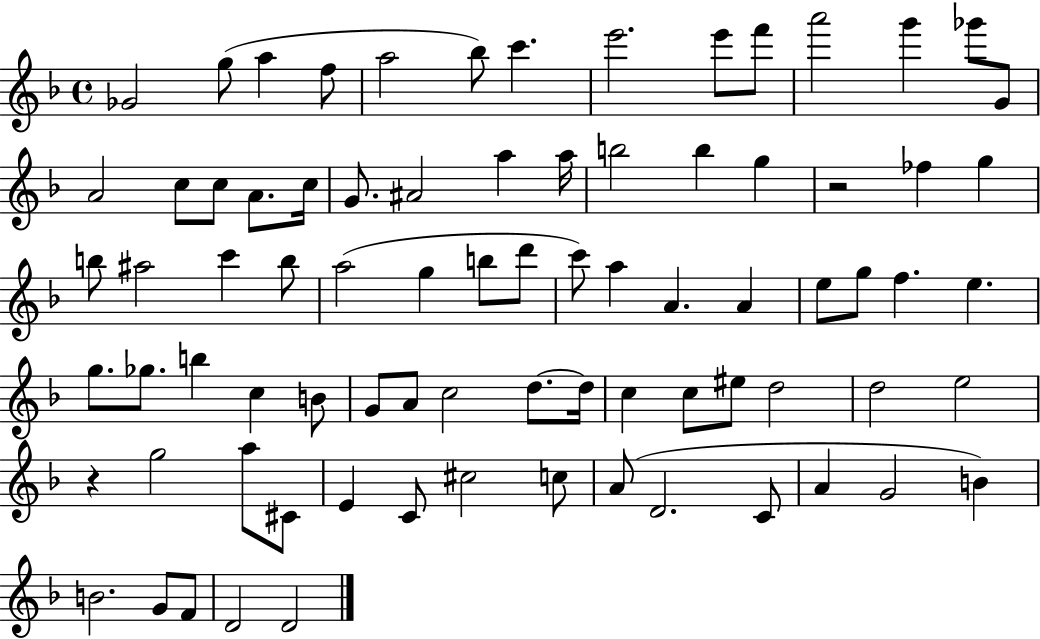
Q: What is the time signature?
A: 4/4